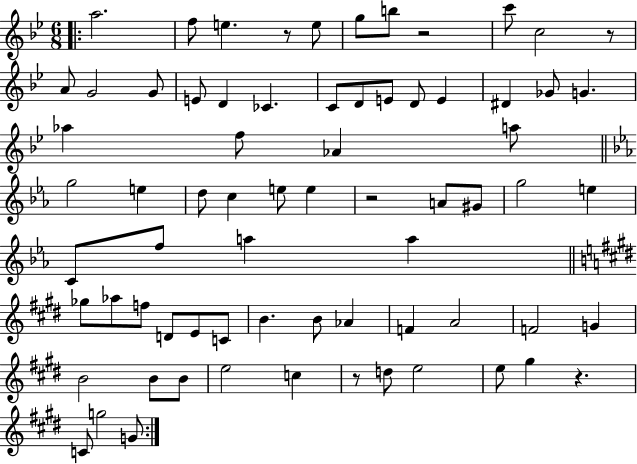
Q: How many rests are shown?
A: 6